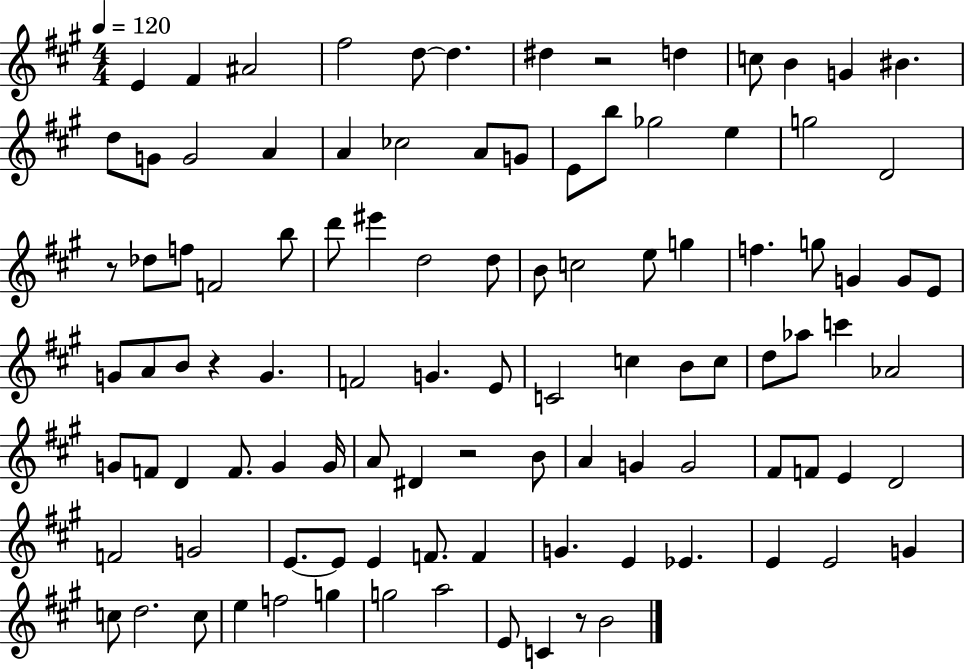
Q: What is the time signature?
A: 4/4